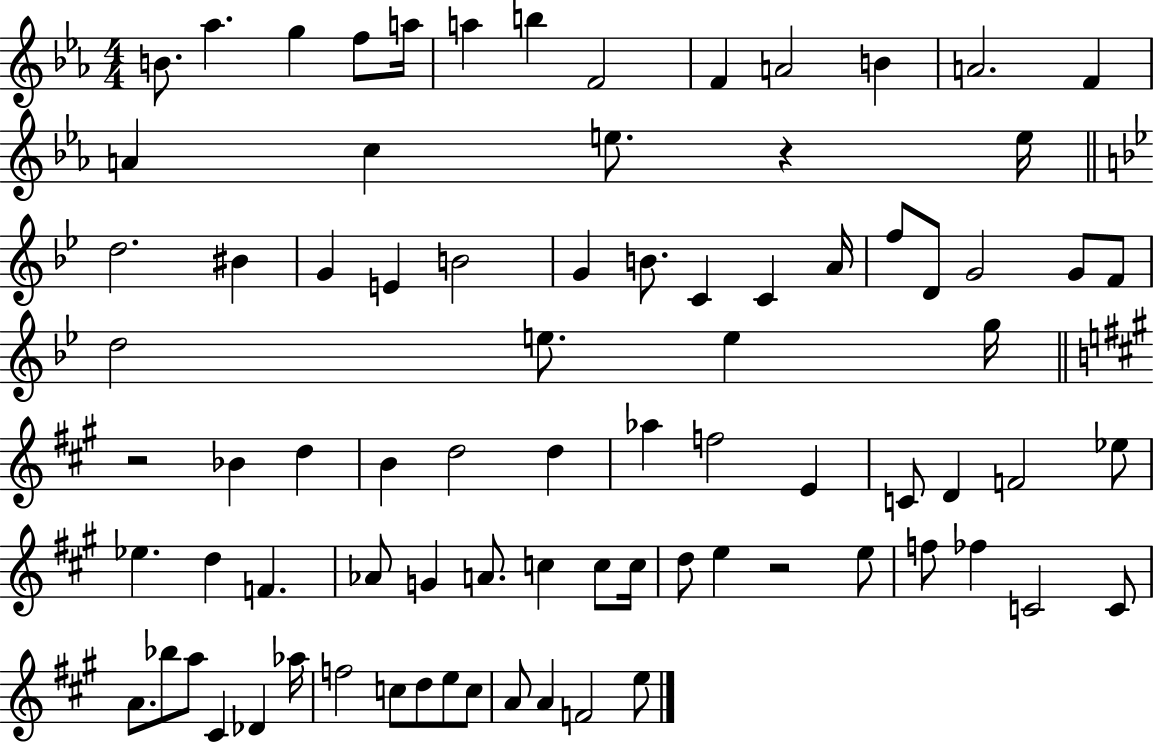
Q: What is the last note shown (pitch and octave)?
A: E5